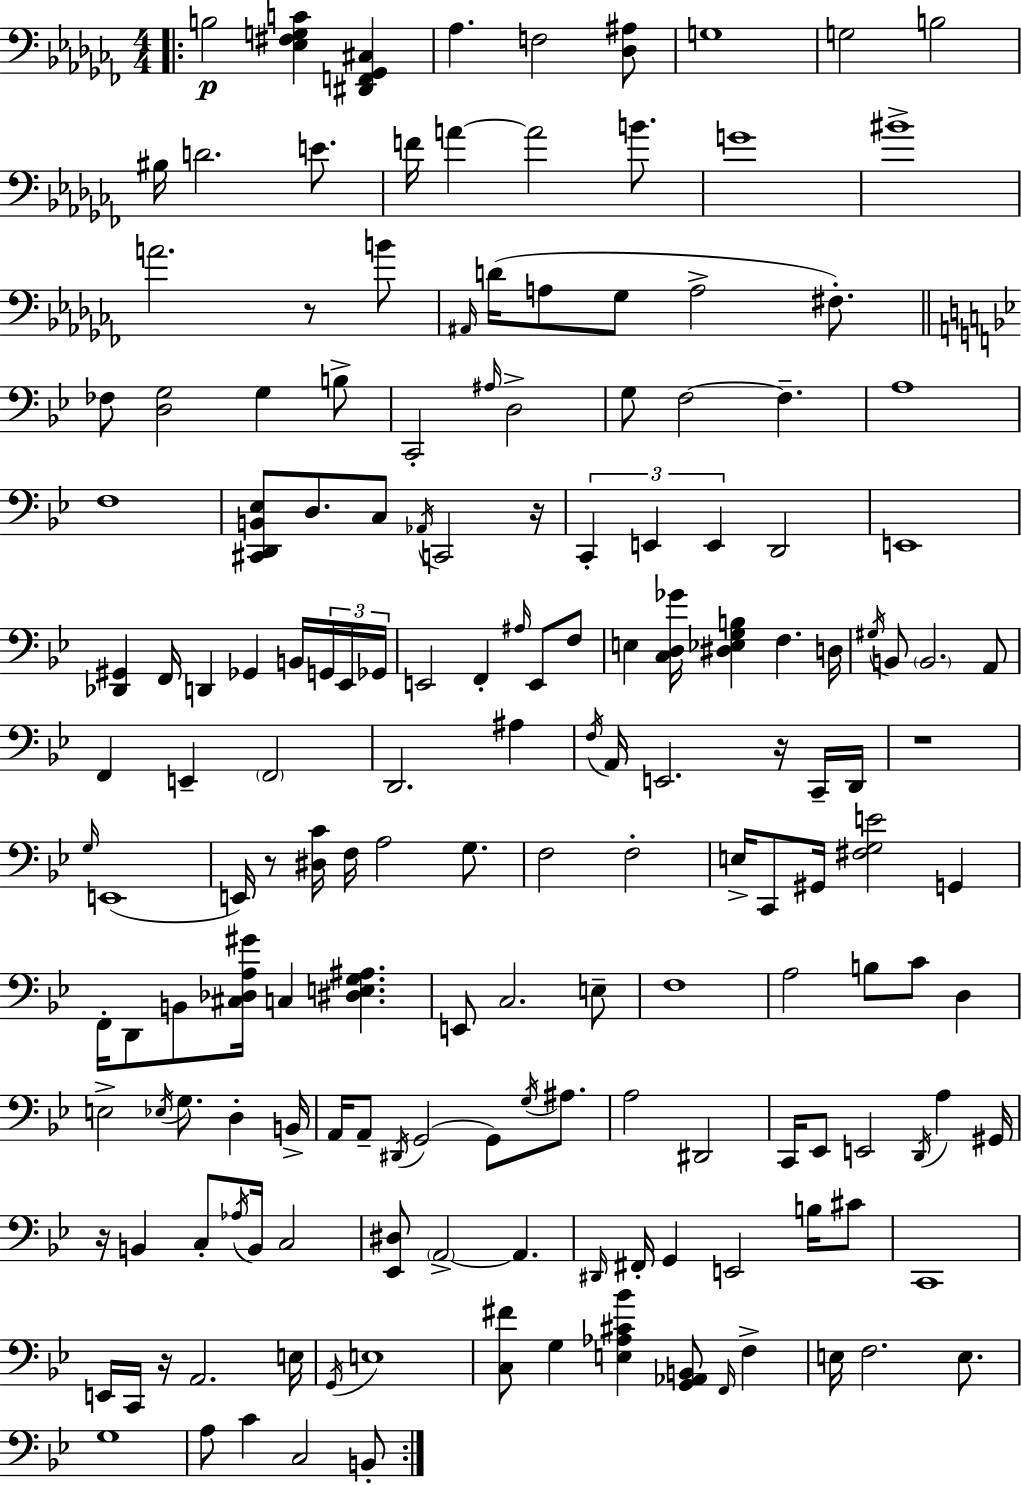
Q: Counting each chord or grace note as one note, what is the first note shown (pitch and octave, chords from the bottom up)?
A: B3